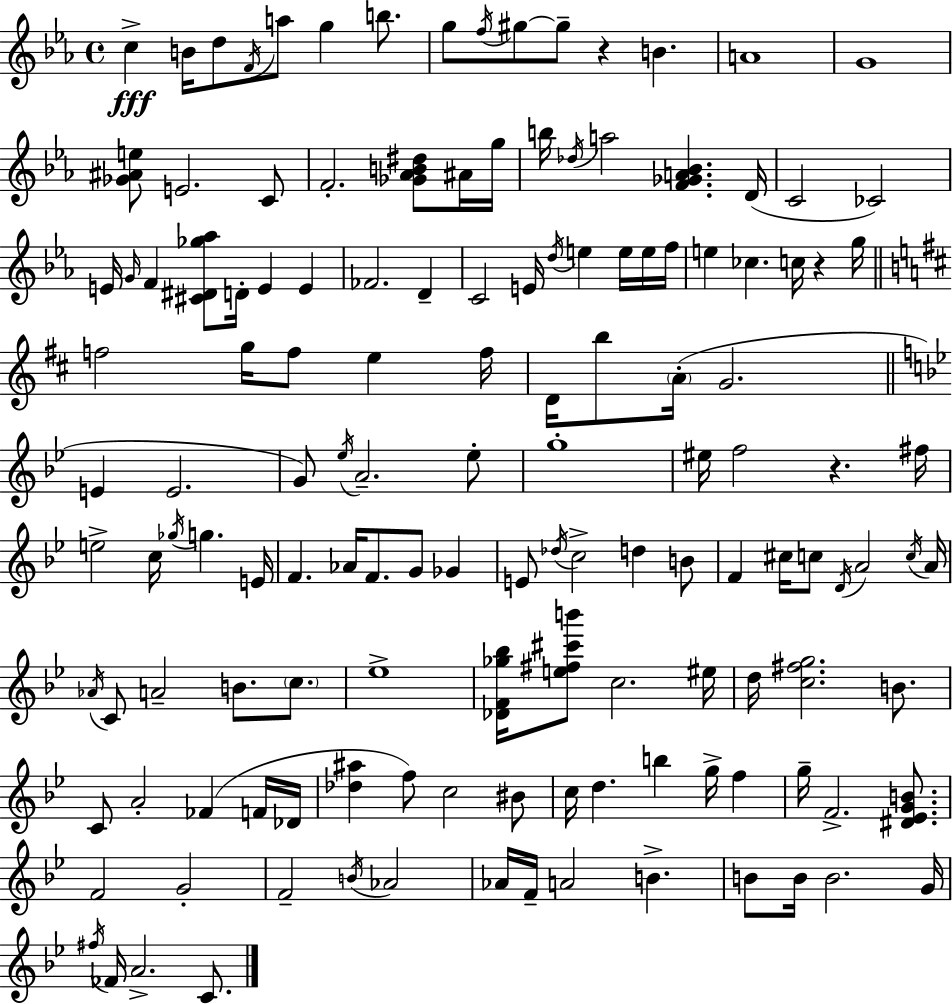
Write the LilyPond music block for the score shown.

{
  \clef treble
  \time 4/4
  \defaultTimeSignature
  \key c \minor
  c''4->\fff b'16 d''8 \acciaccatura { f'16 } a''8 g''4 b''8. | g''8 \acciaccatura { f''16 } gis''8~ gis''8-- r4 b'4. | a'1 | g'1 | \break <ges' ais' e''>8 e'2. c'8 | f'2.-. <ges' aes' b' dis''>8 ais'16 g''16 | b''16 \acciaccatura { des''16 } a''2 <f' ges' a' bes'>4. d'16( | c'2 ces'2) | \break e'16 \grace { g'16 } f'4 <cis' dis' ges'' aes''>8 d'16-. e'4 e'4 | fes'2. d'4-- | c'2 e'16 \acciaccatura { d''16 } e''4 e''16 e''16 f''16 | e''4 ces''4. c''16 r4 g''16 | \break \bar "||" \break \key d \major f''2 g''16 f''8 e''4 f''16 | d'16 b''8 \parenthesize a'16-.( g'2. | \bar "||" \break \key g \minor e'4 e'2. | g'8) \acciaccatura { ees''16 } a'2.-- ees''8-. | g''1-. | eis''16 f''2 r4. fis''16 | \break e''2-> c''16 \acciaccatura { ges''16 } g''4. e'16 | f'4. aes'16 f'8. g'8 ges'4 | e'8 \acciaccatura { des''16 } c''2-> d''4 b'8 | f'4 cis''16 c''8 \acciaccatura { d'16 } a'2 \acciaccatura { c''16 } a'16 | \break \acciaccatura { aes'16 } c'8 a'2-- b'8. \parenthesize c''8. | ees''1-> | <des' f' ges'' bes''>16 <e'' fis'' cis''' b'''>8 c''2. eis''16 | d''16 <c'' fis'' g''>2. b'8. | \break c'8 a'2-. fes'4( f'16 des'16 | <des'' ais''>4 f''8) c''2 bis'8 | c''16 d''4. b''4 g''16-> f''4 | g''16-- f'2.-> <dis' ees' g' b'>8. | \break f'2 g'2-. | f'2-- \acciaccatura { b'16 } aes'2 | aes'16 f'16-- a'2 b'4.-> | b'8 b'16 b'2. g'16 | \break \acciaccatura { fis''16 } fes'16 a'2.-> c'8. | \bar "|."
}